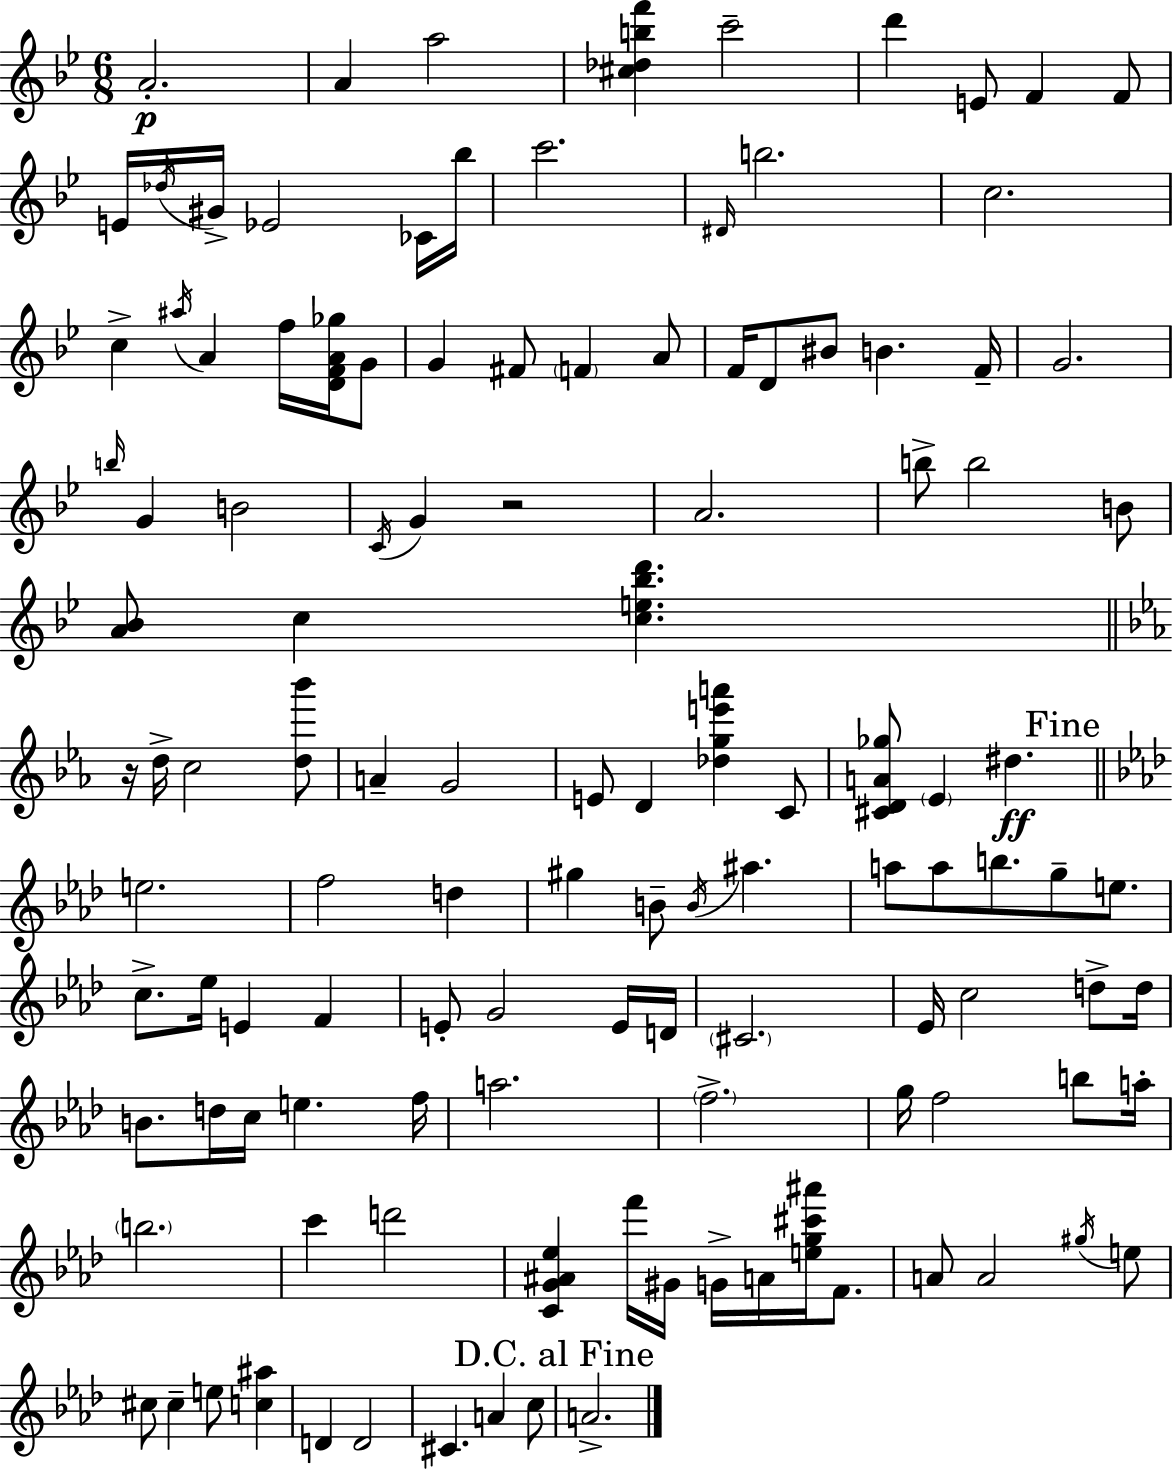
X:1
T:
M:6/8
L:1/8
K:Gm
!p!.A6 | A2 a4 | [^c_d=bf']2 !tenuto!=c'4 | d'2 =E F2 F |
=E/2 {/_d/2} !accent!^G/2 _E4 _C/2 b/2 | c'6 | {^D/2} =b6 | c6 |
!accent!c2 {/^a/2} =A2 f/2 [DF=A_g]/2 =G | G2 ^F =F2 A | F/2 D ^B =B3 !tenuto!F/2 | G6 |
{=b/2} G2 =B4 | {/C/2} G2 z4 | A6 | !accent!=b =b4 =B |
[AB] c2 [c=ebd']3 ||
K:Cm
z/2 !accent!d/2 c4 [db'] | !tenuto!=A2 G4 | =E D2 [_dg=e'=a']2 C | [^CD=A_g] E2 !ff!^d3 "^Fine"||
K:Ab
=e6 | f4 =d2 | ^g2 !tenuto!=B {/=B/2} ^a3 | =a =a =b3/2 !tenuto!g =e3/2 |
!accent!c3/2 e/2 =E2 F2 | .=E G4 =E/2 =D/2 | ^C6 | E/2 c4 !accent!=d =d/2 |
=B3/2 =d/2 c/2 =e3 f/2 | =a6 | !accent!f6 | g/2 f4 =b .=a/2 |
=b6 | c'2 =d'4 | [CG^Ae]2 f'/2 ^G/2 !accent!=G/2 =A/2 [=e=g^c'^a']/2 F3/2 | =A =A4 {/^g/2} =e |
^c !tenuto!^c2 =e [=c^a]2 | =D2 =D4 | ^C3 =A2 =c | !accent!=A6 "^D.C. al Fine"|]